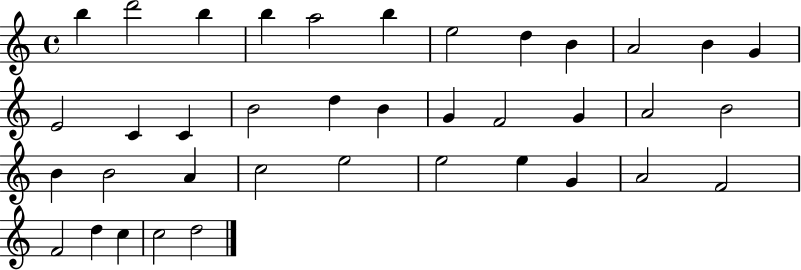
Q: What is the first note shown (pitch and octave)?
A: B5